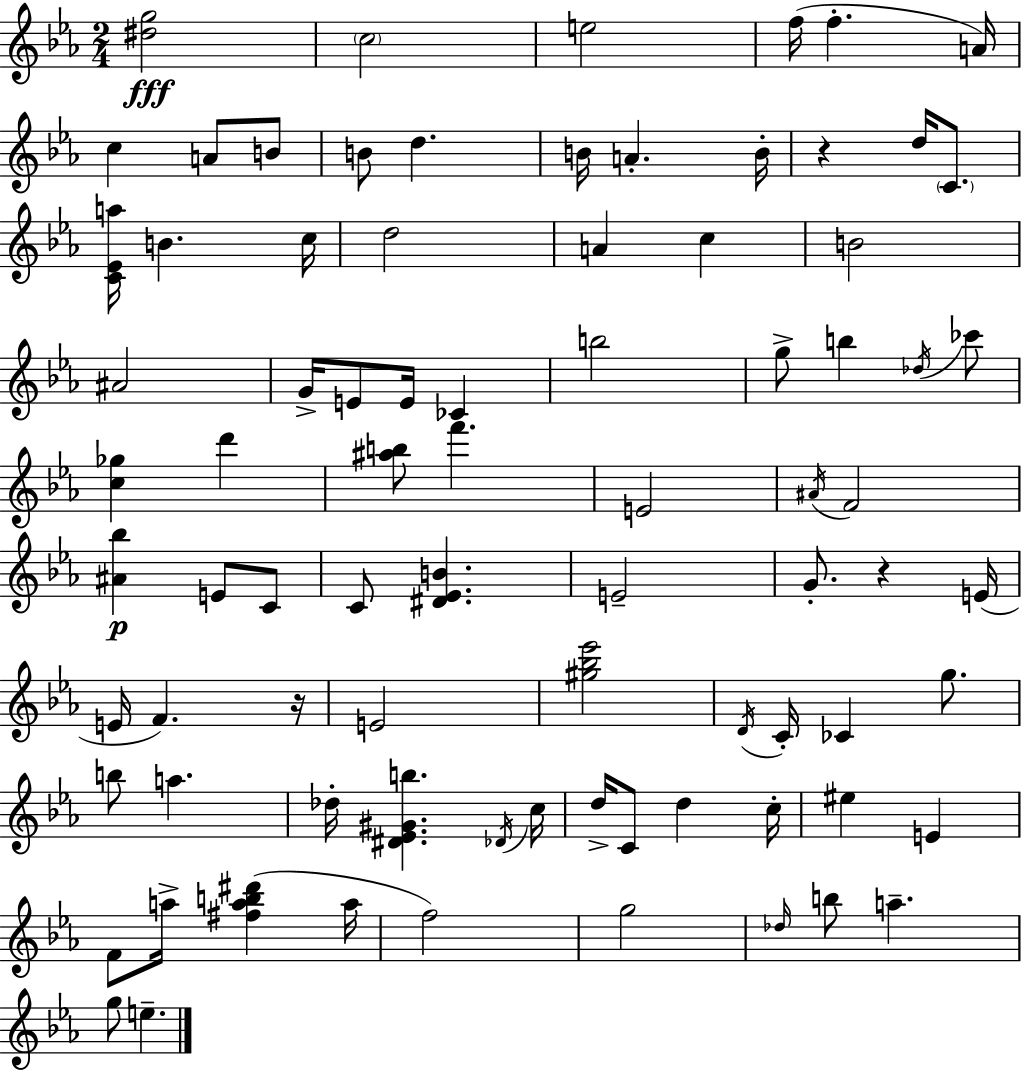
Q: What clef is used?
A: treble